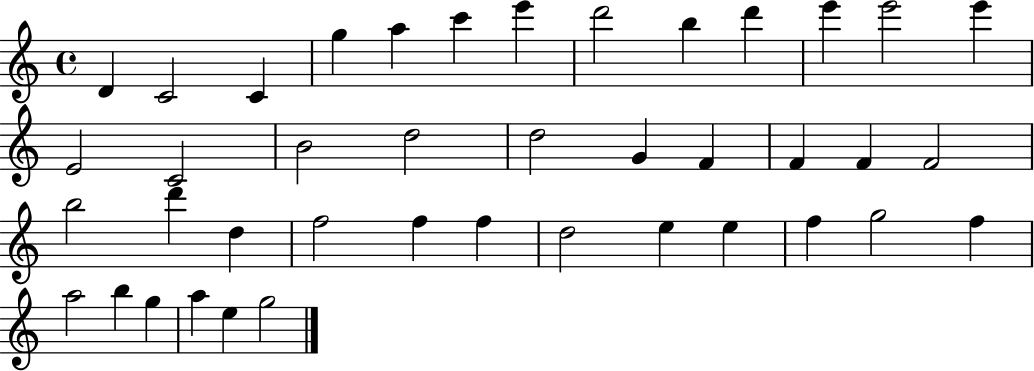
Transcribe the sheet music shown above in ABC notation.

X:1
T:
M:C
L:1/8
K:C
D2 C4 C2 | g2 a2 c'2 e'2 | d'4 b2 d'2 | e'2 e'4 e'2 |
E4 C4 | B4 d4 | d4 G2 F2 | F2 F2 F4 |
b4 d'2 d2 | f4 f2 f2 | d4 e2 e2 | f2 g4 f2 |
a4 b2 g2 | a2 e2 g4 |]